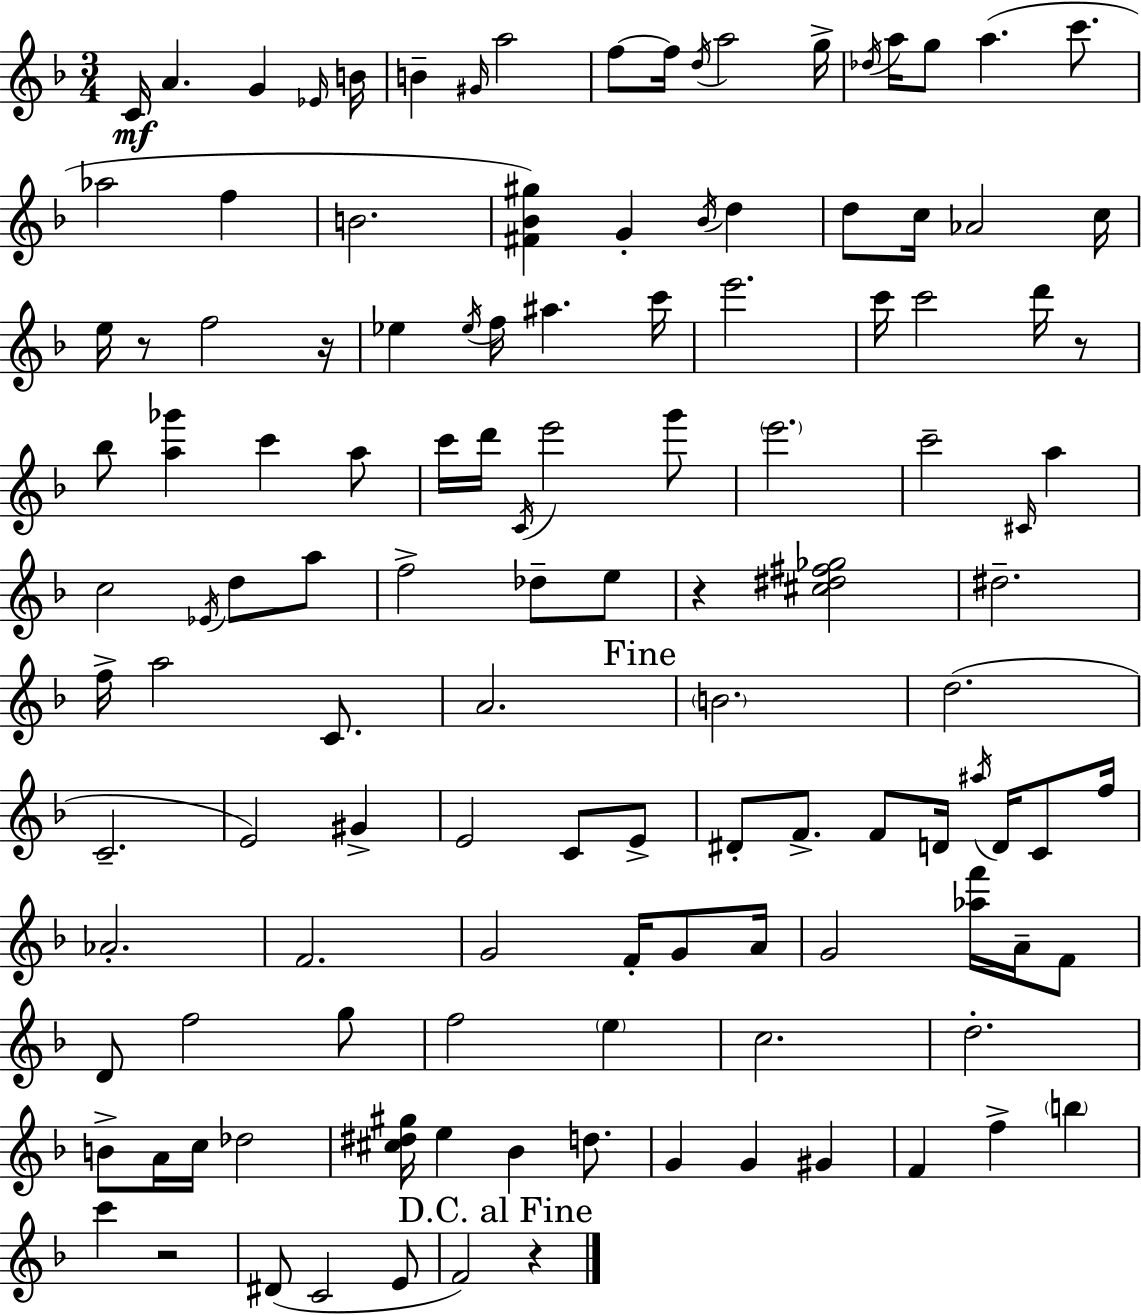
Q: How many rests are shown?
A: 6